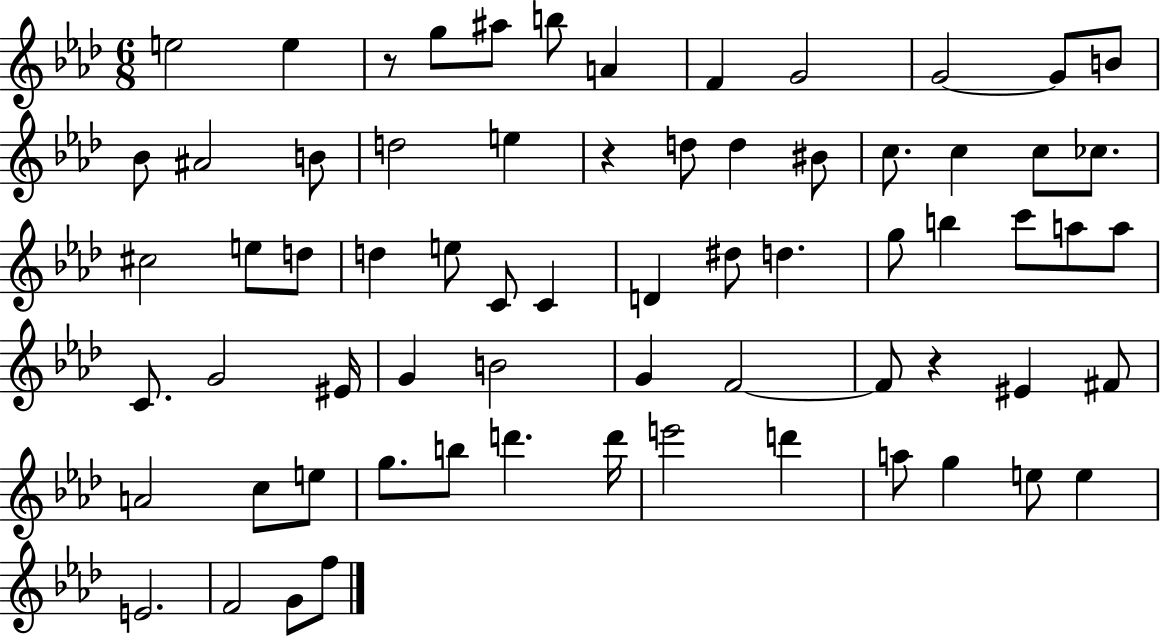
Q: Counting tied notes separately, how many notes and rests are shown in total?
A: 68